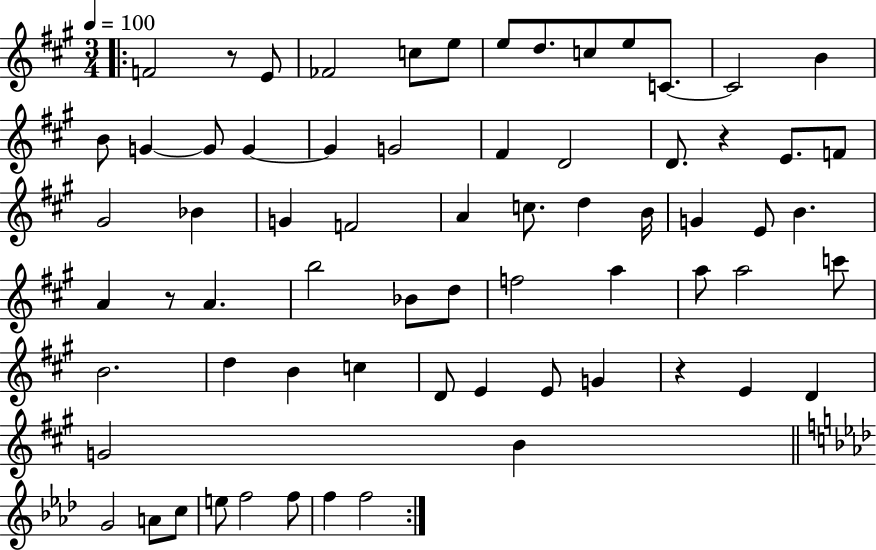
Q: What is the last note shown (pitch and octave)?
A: F5